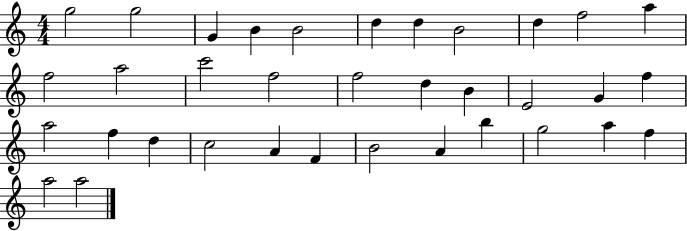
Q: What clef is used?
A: treble